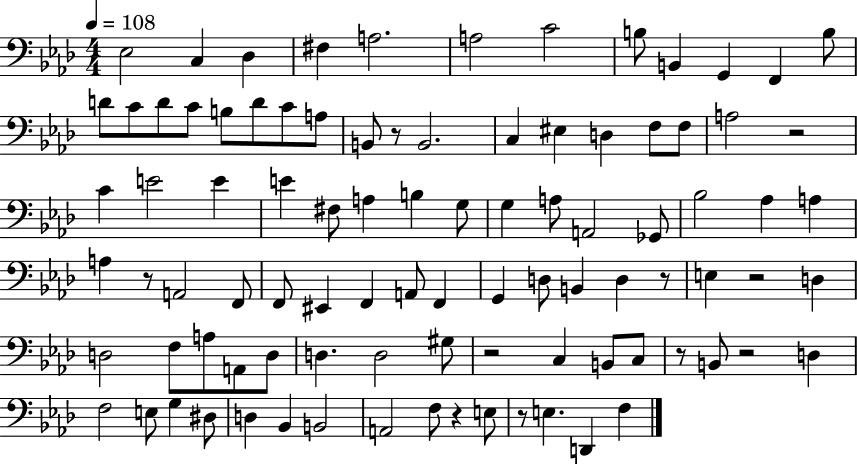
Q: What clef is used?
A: bass